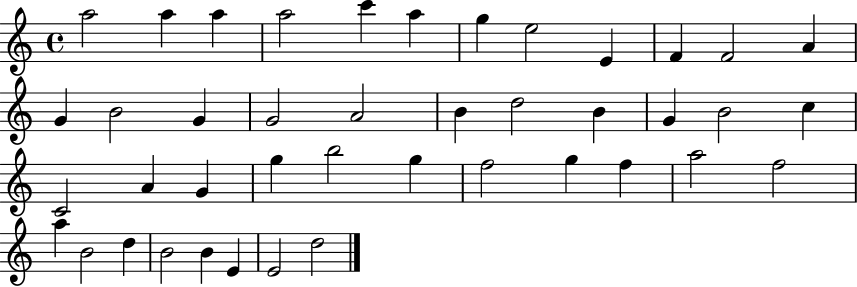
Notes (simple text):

A5/h A5/q A5/q A5/h C6/q A5/q G5/q E5/h E4/q F4/q F4/h A4/q G4/q B4/h G4/q G4/h A4/h B4/q D5/h B4/q G4/q B4/h C5/q C4/h A4/q G4/q G5/q B5/h G5/q F5/h G5/q F5/q A5/h F5/h A5/q B4/h D5/q B4/h B4/q E4/q E4/h D5/h